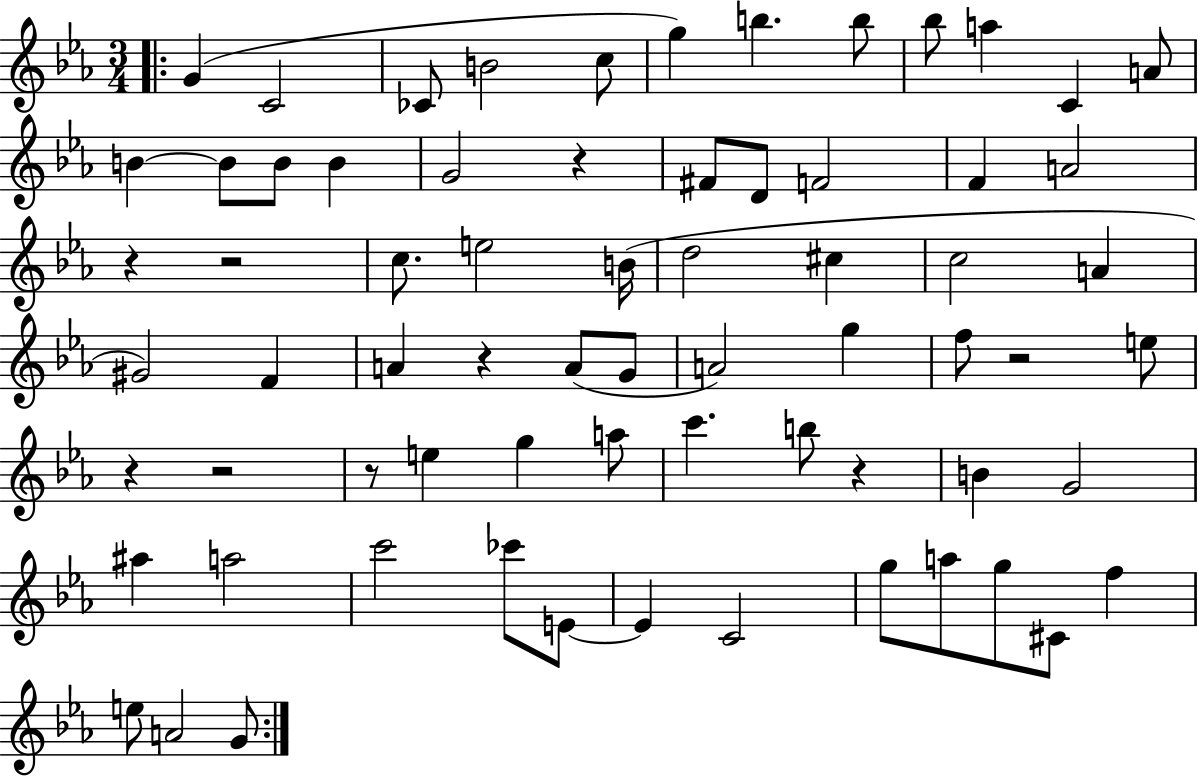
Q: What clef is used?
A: treble